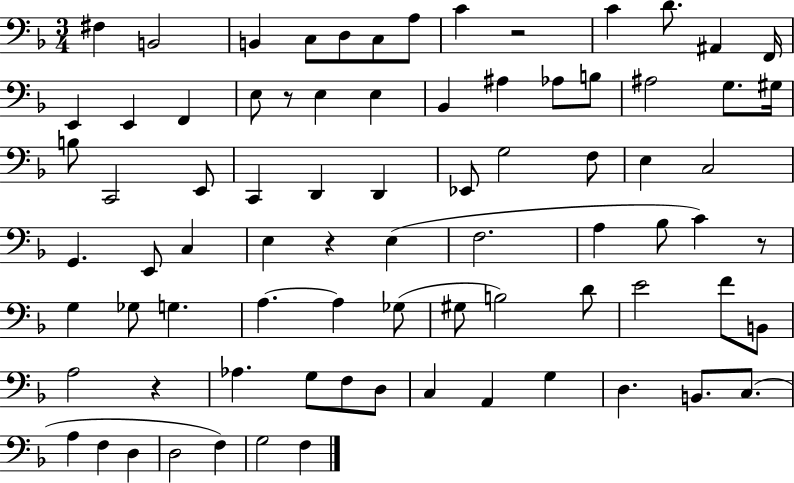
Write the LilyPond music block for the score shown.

{
  \clef bass
  \numericTimeSignature
  \time 3/4
  \key f \major
  fis4 b,2 | b,4 c8 d8 c8 a8 | c'4 r2 | c'4 d'8. ais,4 f,16 | \break e,4 e,4 f,4 | e8 r8 e4 e4 | bes,4 ais4 aes8 b8 | ais2 g8. gis16 | \break b8 c,2 e,8 | c,4 d,4 d,4 | ees,8 g2 f8 | e4 c2 | \break g,4. e,8 c4 | e4 r4 e4( | f2. | a4 bes8 c'4) r8 | \break g4 ges8 g4. | a4.~ a4 ges8( | gis8 b2) d'8 | e'2 f'8 b,8 | \break a2 r4 | aes4. g8 f8 d8 | c4 a,4 g4 | d4. b,8. c8.( | \break a4 f4 d4 | d2 f4) | g2 f4 | \bar "|."
}